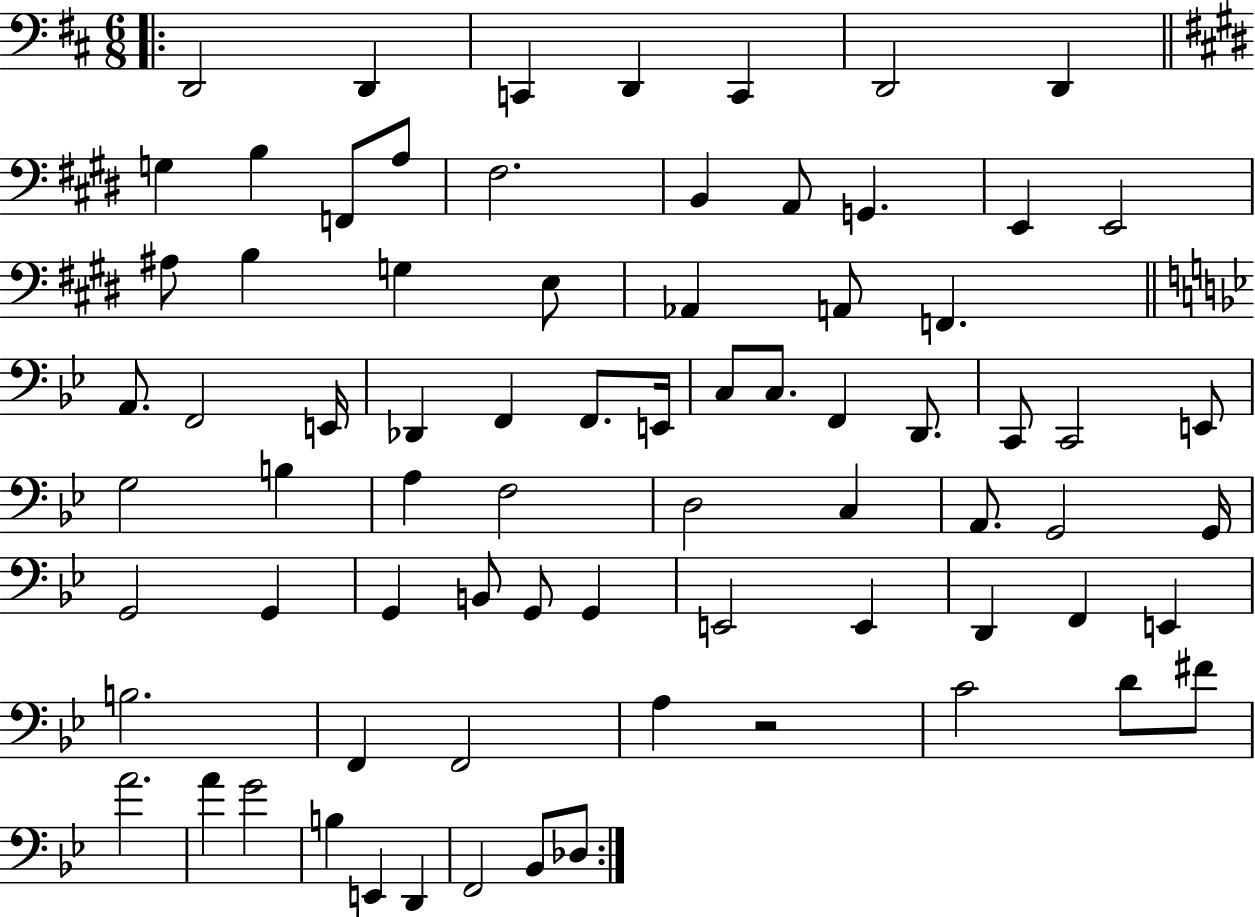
D2/h D2/q C2/q D2/q C2/q D2/h D2/q G3/q B3/q F2/e A3/e F#3/h. B2/q A2/e G2/q. E2/q E2/h A#3/e B3/q G3/q E3/e Ab2/q A2/e F2/q. A2/e. F2/h E2/s Db2/q F2/q F2/e. E2/s C3/e C3/e. F2/q D2/e. C2/e C2/h E2/e G3/h B3/q A3/q F3/h D3/h C3/q A2/e. G2/h G2/s G2/h G2/q G2/q B2/e G2/e G2/q E2/h E2/q D2/q F2/q E2/q B3/h. F2/q F2/h A3/q R/h C4/h D4/e F#4/e A4/h. A4/q G4/h B3/q E2/q D2/q F2/h Bb2/e Db3/e